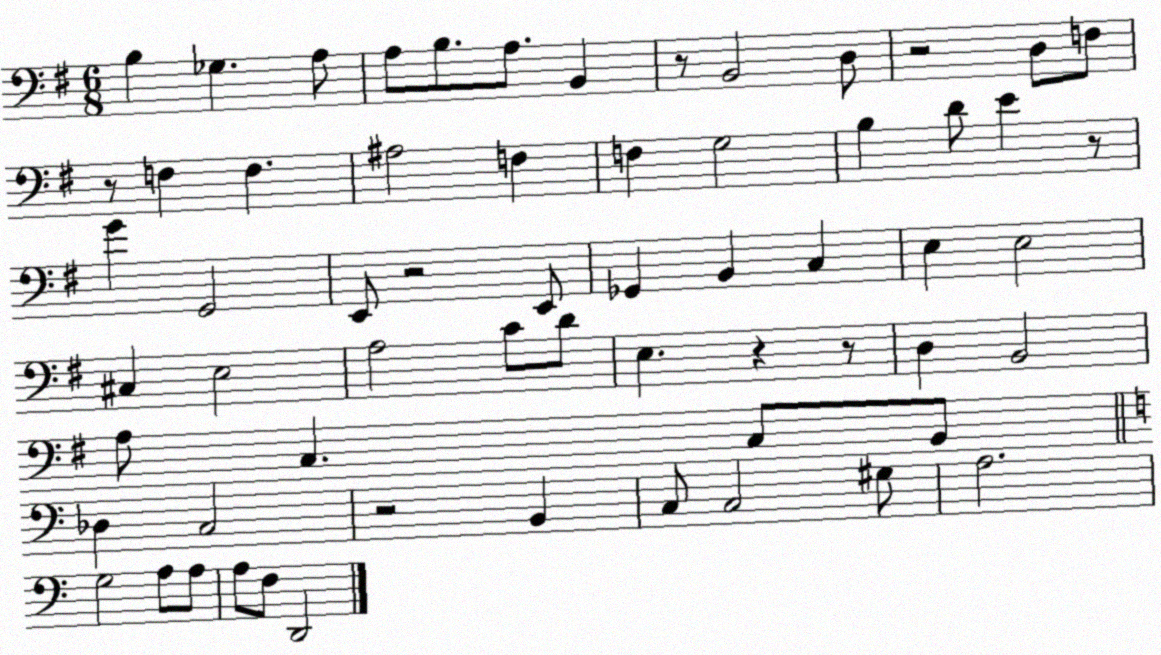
X:1
T:
M:6/8
L:1/8
K:G clef=bass
B,2 _G,3 A, | A, B,3/2 A,3/2 B,,2 | z B,,4 D, | z4 D, =F, |
z =F,2 =F,3 | ^A,4 =F,2 | =F,2 G,4 | B,2 D E2 z |
G2 G,,4 | E,, z4 E,, | _G,,2 B,,2 C,2 | E,2 E,4 |
^C,2 E,4 | A,4 C D | E,3 z2 z | D,2 B,,4 |
A, C,3 C, B,, ||
K:C clef=bass
_D,2 C,4 | z4 B,,2 | C, C,4 ^G, | A,6 |
G,4 A, A, | A, F, D,,4 |]